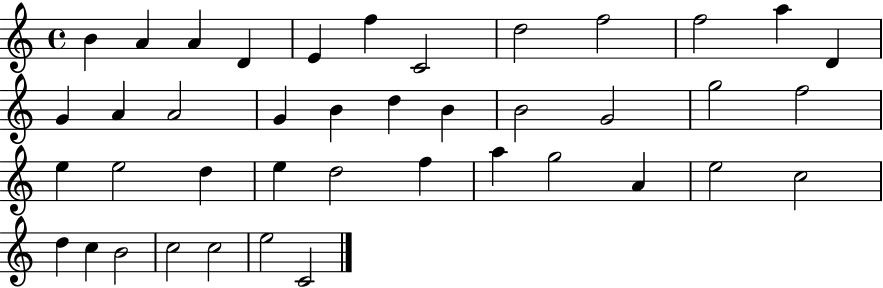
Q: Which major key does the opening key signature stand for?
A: C major